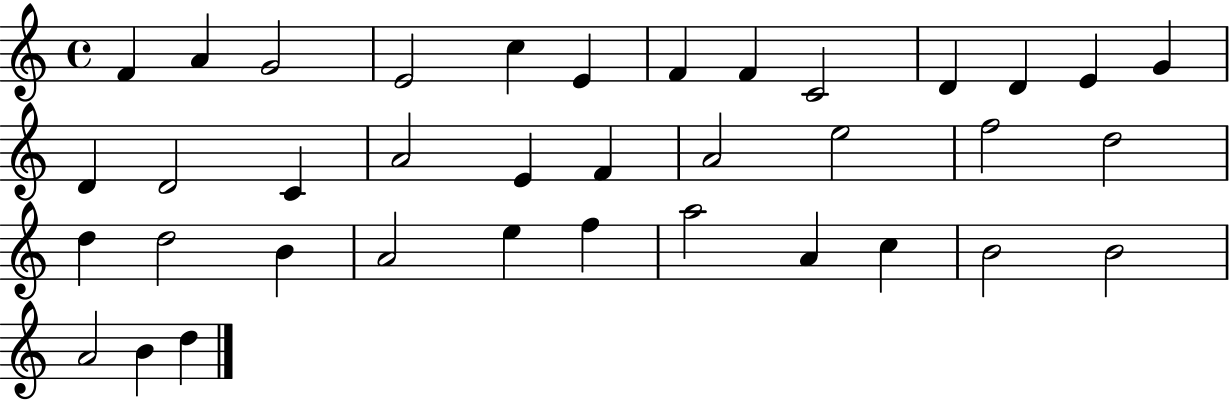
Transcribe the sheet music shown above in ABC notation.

X:1
T:
M:C
L:1/8
K:C
F2 A2 G4 | E4 c2 E2 | F2 F2 C4 | D2 D2 E2 G2 |
D2 D4 C2 | A4 E2 F2 | A4 e4 | f4 d4 |
d2 d4 B2 | A4 e2 f2 | a4 A2 c2 | B4 B4 |
A4 B2 d2 |]